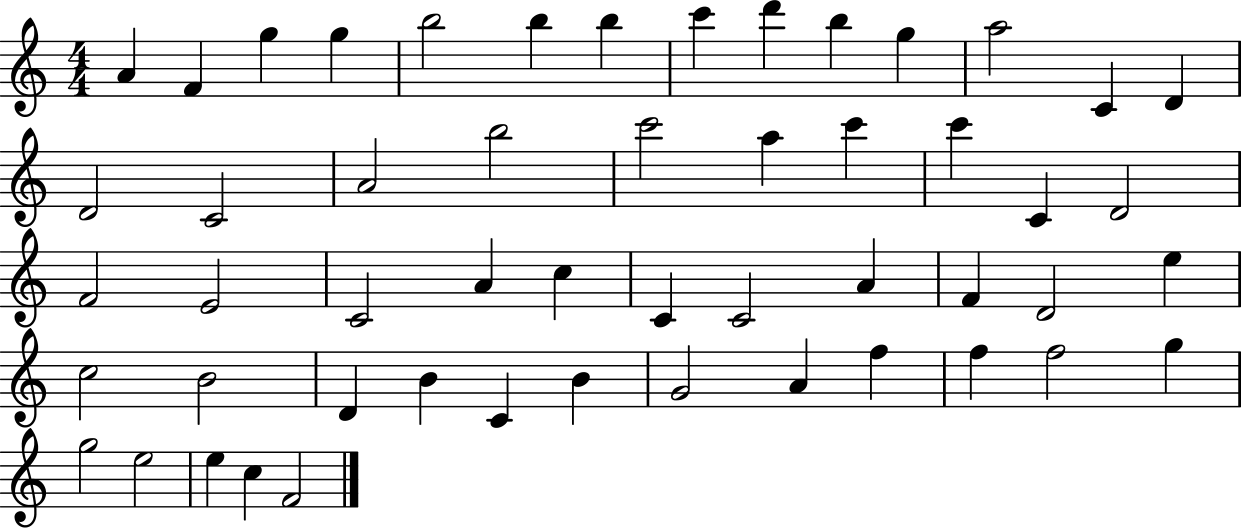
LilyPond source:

{
  \clef treble
  \numericTimeSignature
  \time 4/4
  \key c \major
  a'4 f'4 g''4 g''4 | b''2 b''4 b''4 | c'''4 d'''4 b''4 g''4 | a''2 c'4 d'4 | \break d'2 c'2 | a'2 b''2 | c'''2 a''4 c'''4 | c'''4 c'4 d'2 | \break f'2 e'2 | c'2 a'4 c''4 | c'4 c'2 a'4 | f'4 d'2 e''4 | \break c''2 b'2 | d'4 b'4 c'4 b'4 | g'2 a'4 f''4 | f''4 f''2 g''4 | \break g''2 e''2 | e''4 c''4 f'2 | \bar "|."
}